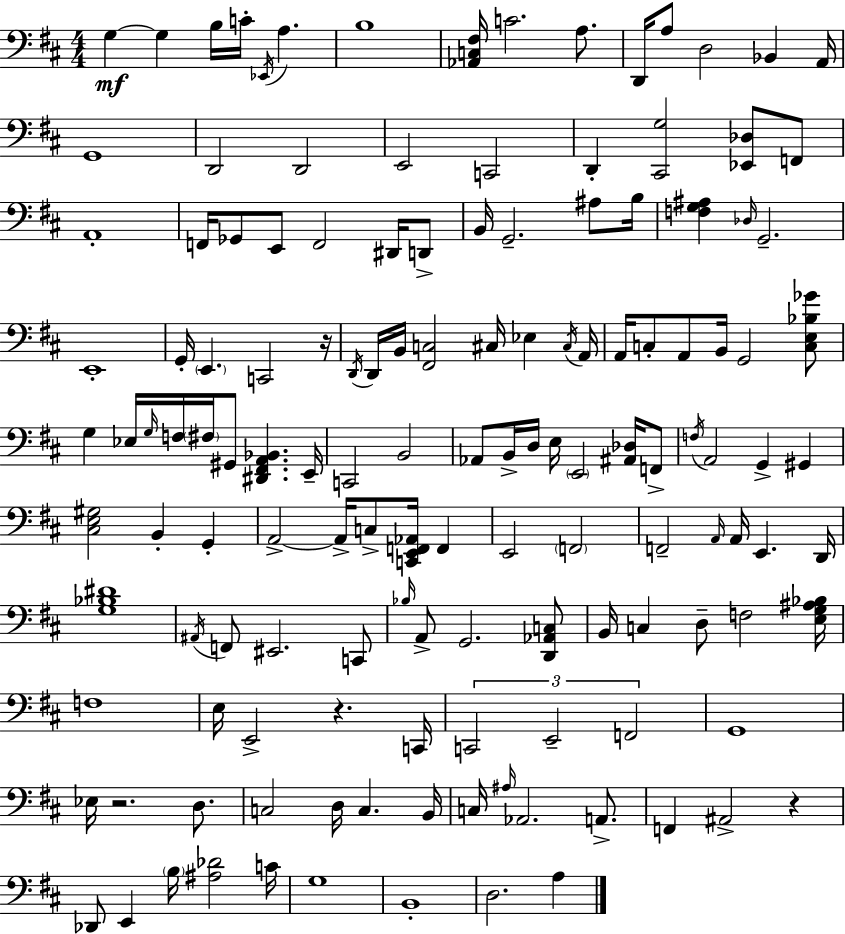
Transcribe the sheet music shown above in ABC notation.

X:1
T:
M:4/4
L:1/8
K:D clef=bass
!mf!G,2- G,2 B,/2 .=C/2 {/_E,,/2} A,3 | B,8 | [_A,,=C,F,]/2 =C6 =A,3/2 | D,,/2 A, D,4 _B,,2 A,,/2 |
G,,8 | D,,4 D,,4 | E,,4 =C,,4 | .D,,2 [C,,G,]4 [_E,,_D,] =F,, |
.A,,8 | =F,,/2 _G,, E,, =F,,4 ^D,,/2 !accent!=D,, | B,,/2 !tenuto!G,,6 ^A, B,/2 | [=F,G,^A,]2 {_D,/2} !tenuto!G,,6 |
.E,,8 | .G,,/2 E,,3 =C,,4 z/2 | {/D,,/2} D,,/2 B,,/2 [F,,=C,]4 ^C,/2 _E,2 {/^C,/2} A,,/2 | A,,/2 .=C, A,, B,,/2 G,,4 [=C,E,_B,_G] |
G,2 _E,/2 {G,/2} =F,/2 ^F,/2 ^G,, [^D,,^F,,A,,_B,,]3 !tenuto!=E,,/2 | =C,,4 B,,4 | _A,, !accent!B,,/2 D,/2 E,/2 E,,4 [^A,,_D,]/2 !accent!=F,, | {/=F,/2} A,,4 !accent!G,,2 ^G,,2 |
[C,E,^G,]4 .B,,2 .=G,,2 | !accent!A,,4- !accent!A,,/2 !accent!=C, [=C,,E,,=F,,_A,,]/2 =F,,2 | E,,4 =F,,4 | !tenuto!=F,,4 {A,,/2} A,,/2 E,,3 D,,/2 |
[G,_B,^D]8 | {/^A,,/2} =F,, ^E,,6 =C,, | {_B,/2} !accent!A,, G,,6 [D,,_A,,=C,] | B,,/2 =C,2 !tenuto!D, =F,4 [E,G,^A,_B,]/2 |
=F,8 | E,/2 !accent!E,,4 z3 =C,,/2 | (3=C,,4 !tenuto!E,,4 =F,,4 | G,,8 |
_E,/2 z6 D,3/2 | =C,4 D,/2 =C,3 B,,/2 | =C,/2 {^A,/2} _A,,6 !accent!=A,,3/2 | =F,,2 !accent!^A,,4 z2 |
_D,, E,,2 B,/2 [^A,_D]4 =C/2 | G,8 | .B,,8 | D,6 A,2 |]